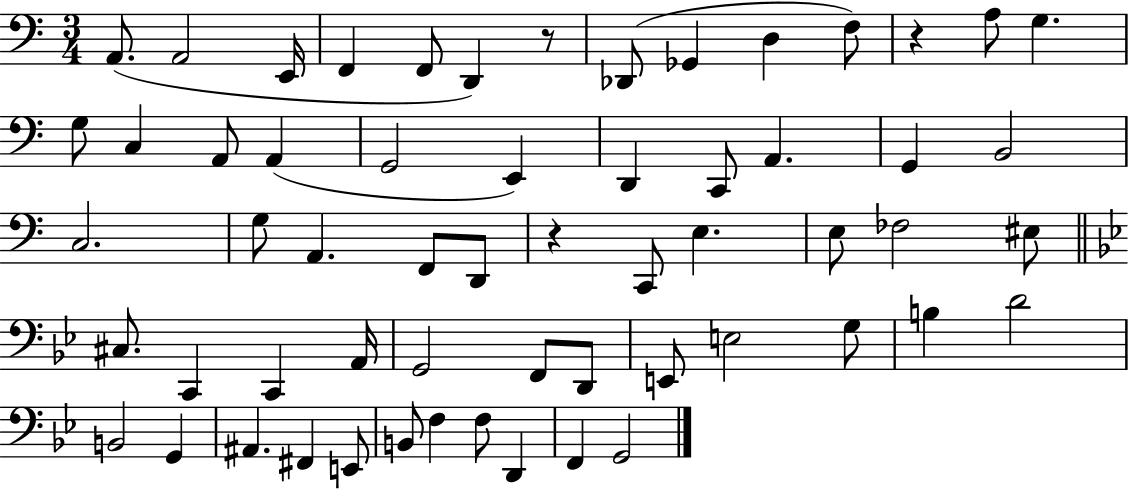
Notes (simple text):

A2/e. A2/h E2/s F2/q F2/e D2/q R/e Db2/e Gb2/q D3/q F3/e R/q A3/e G3/q. G3/e C3/q A2/e A2/q G2/h E2/q D2/q C2/e A2/q. G2/q B2/h C3/h. G3/e A2/q. F2/e D2/e R/q C2/e E3/q. E3/e Fb3/h E#3/e C#3/e. C2/q C2/q A2/s G2/h F2/e D2/e E2/e E3/h G3/e B3/q D4/h B2/h G2/q A#2/q. F#2/q E2/e B2/e F3/q F3/e D2/q F2/q G2/h